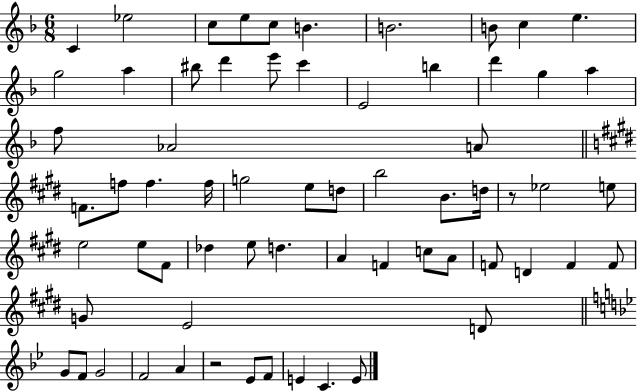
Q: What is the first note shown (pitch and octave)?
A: C4